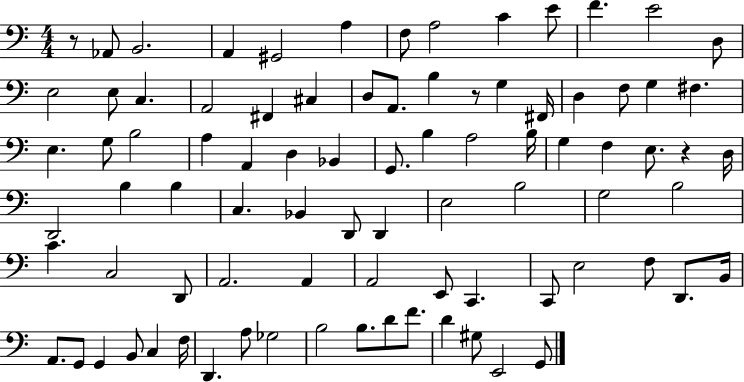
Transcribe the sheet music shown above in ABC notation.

X:1
T:
M:4/4
L:1/8
K:C clef=bass
z _A,, B,,6 | A,,2 ^G,,4 A,2 | F, A,4 C2 E | F3 E4 D, |
E,4 E, C,3 | A,,4 ^F,,2 ^C,2 | D, A,,3/2 B,2 z G,2 ^F,,/2 | D,2 F, G,2 ^F,3 |
E,3 G, B,4 | A,2 A,,2 D,2 _B,,2 | G,,3/2 B,2 A,4 B,/2 | G,2 F,2 E,3/2 z2 D,/2 |
D,,4 B,2 B,2 | C,3 _B,,2 D,, D,,2 | E,4 B,4 | G,4 B,4 |
C3 C,4 D,, | A,,6 A,,2 | A,,4 E,, C,,3 | C,, E,4 F, D,,3/2 B,,/2 |
A,,3/2 G,, G,,2 B,, C,2 F,/2 | D,,3 A, _G,4 | B,4 B,3/2 D F3/2 | D2 ^G, E,,4 =G,, |]